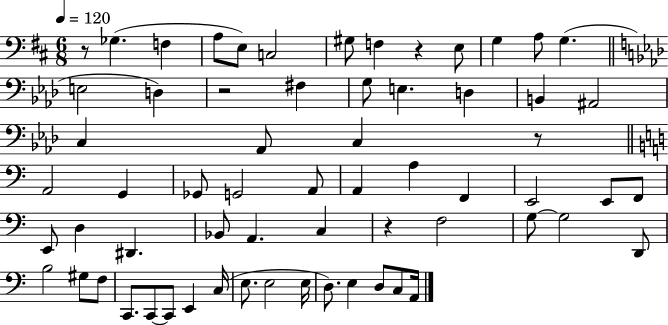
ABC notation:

X:1
T:
M:6/8
L:1/8
Q:1/4=120
K:D clef=bass
z (_G,3 =F,2 | A, E,) =C,4 | ^G, =F,2 z2 E, | G,2 A, (G,3 ||
K:Fm clef=bass
=E,4 =D,2) | z4 ^F,2 | G, =E,3 =D,2 | =B,,2 ^A,,4 |
C,2 A,, C,2 z ||
K:Am clef=bass
A,,4 G,,2 | _G,, =G,,4 A,, | A,,2 A,2 F,,2 | E,,4 E,, F,, |
E,, D,2 ^D,,3 | _B,, A,,3 C,2 | z2 F,4 | G,- G,4 D,, |
B,4 ^G, F, | C,,3/2 C,,- C,, E,,2 (C,/2 | E,3/2 E,4 E,/2 | D,3/2) E,2 D, C, A,,/2 |]